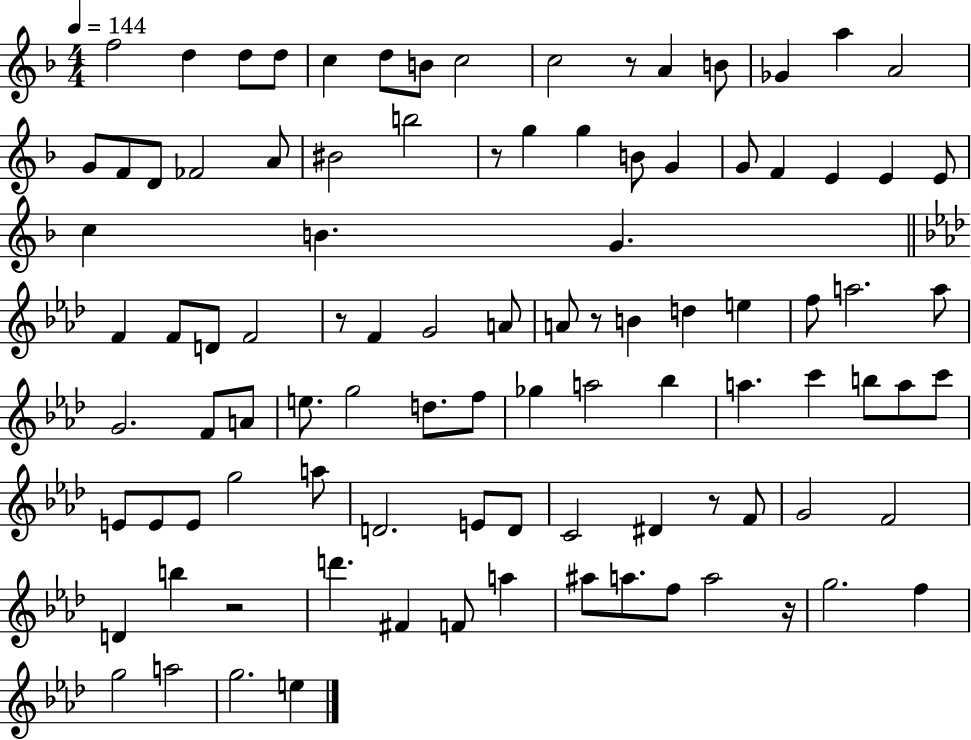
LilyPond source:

{
  \clef treble
  \numericTimeSignature
  \time 4/4
  \key f \major
  \tempo 4 = 144
  f''2 d''4 d''8 d''8 | c''4 d''8 b'8 c''2 | c''2 r8 a'4 b'8 | ges'4 a''4 a'2 | \break g'8 f'8 d'8 fes'2 a'8 | bis'2 b''2 | r8 g''4 g''4 b'8 g'4 | g'8 f'4 e'4 e'4 e'8 | \break c''4 b'4. g'4. | \bar "||" \break \key aes \major f'4 f'8 d'8 f'2 | r8 f'4 g'2 a'8 | a'8 r8 b'4 d''4 e''4 | f''8 a''2. a''8 | \break g'2. f'8 a'8 | e''8. g''2 d''8. f''8 | ges''4 a''2 bes''4 | a''4. c'''4 b''8 a''8 c'''8 | \break e'8 e'8 e'8 g''2 a''8 | d'2. e'8 d'8 | c'2 dis'4 r8 f'8 | g'2 f'2 | \break d'4 b''4 r2 | d'''4. fis'4 f'8 a''4 | ais''8 a''8. f''8 a''2 r16 | g''2. f''4 | \break g''2 a''2 | g''2. e''4 | \bar "|."
}